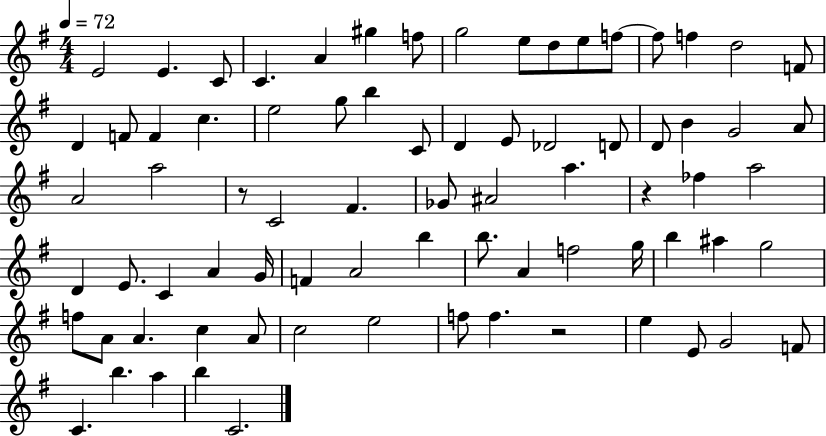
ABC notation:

X:1
T:
M:4/4
L:1/8
Q:1/4=72
K:G
E4 E3 C | C3 A2 ^g2 =f | g4 e d e =f- | =f =f2 d4 =F |
D2 =F =F2 c3 | e4 g b2 C | D2 E _D4 =D | D B2 G4 A |
A4 a4 | z C4 F3 | _G ^A4 =a3 | z2 _f2 a4 |
D2 E3/2 C2 A2 G/2 | =F2 A4 b2 | b3/2 A2 =f4 g/2 | b2 ^a2 g4 |
=f A A3 c2 A | c4 e4 | =f =f3 z4 | e2 E G4 =F |
C3 b3 a2 | b2 C6 |]